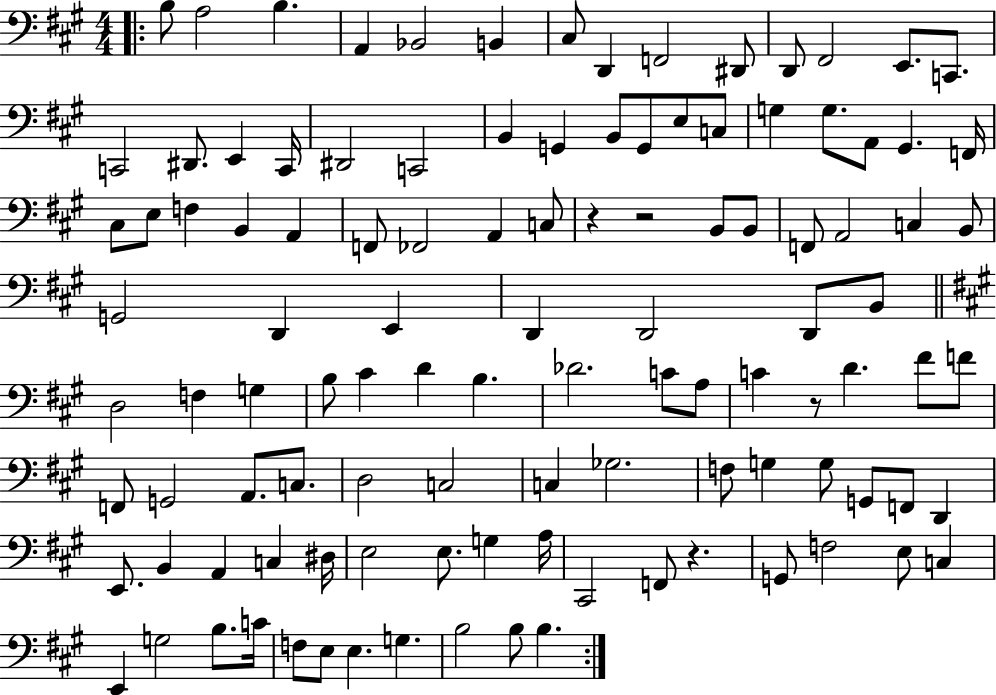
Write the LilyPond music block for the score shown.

{
  \clef bass
  \numericTimeSignature
  \time 4/4
  \key a \major
  \repeat volta 2 { \bar ".|:" b8 a2 b4. | a,4 bes,2 b,4 | cis8 d,4 f,2 dis,8 | d,8 fis,2 e,8. c,8. | \break c,2 dis,8. e,4 c,16 | dis,2 c,2 | b,4 g,4 b,8 g,8 e8 c8 | g4 g8. a,8 gis,4. f,16 | \break cis8 e8 f4 b,4 a,4 | f,8 fes,2 a,4 c8 | r4 r2 b,8 b,8 | f,8 a,2 c4 b,8 | \break g,2 d,4 e,4 | d,4 d,2 d,8 b,8 | \bar "||" \break \key a \major d2 f4 g4 | b8 cis'4 d'4 b4. | des'2. c'8 a8 | c'4 r8 d'4. fis'8 f'8 | \break f,8 g,2 a,8. c8. | d2 c2 | c4 ges2. | f8 g4 g8 g,8 f,8 d,4 | \break e,8. b,4 a,4 c4 dis16 | e2 e8. g4 a16 | cis,2 f,8 r4. | g,8 f2 e8 c4 | \break e,4 g2 b8. c'16 | f8 e8 e4. g4. | b2 b8 b4. | }
}